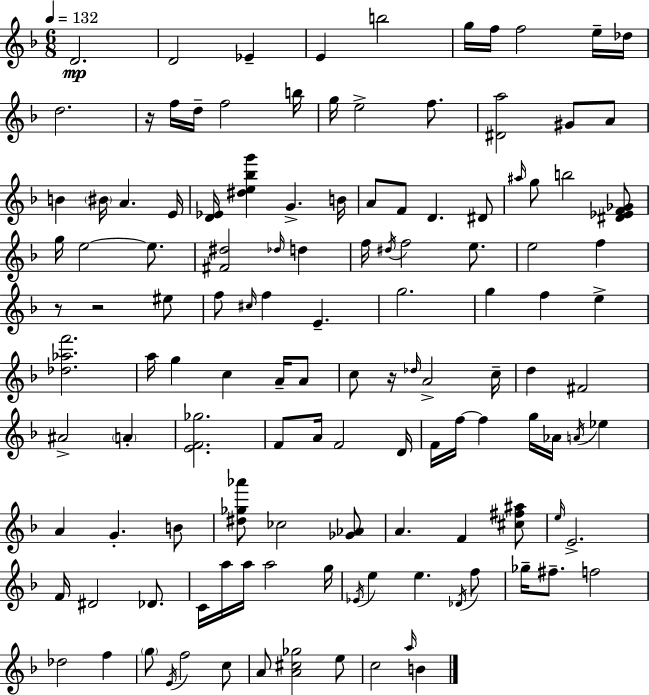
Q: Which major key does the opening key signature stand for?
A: F major